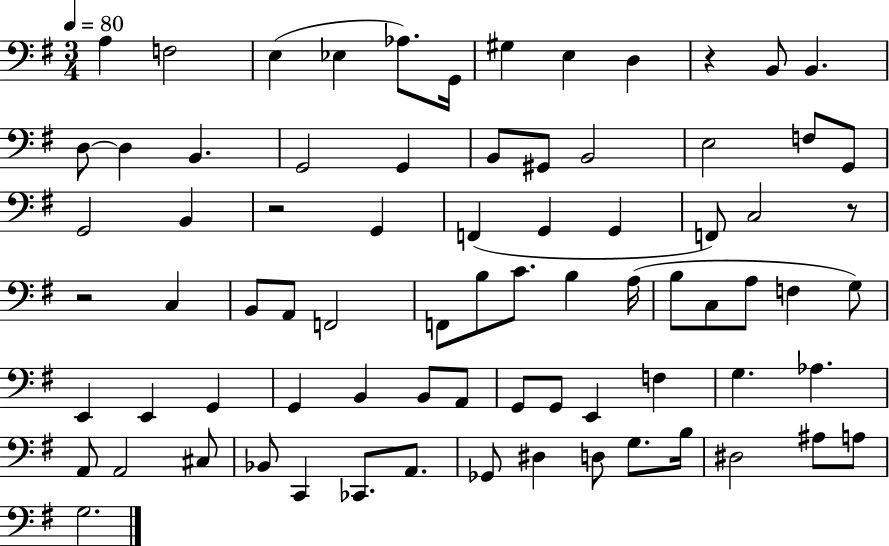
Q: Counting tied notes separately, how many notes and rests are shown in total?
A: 77